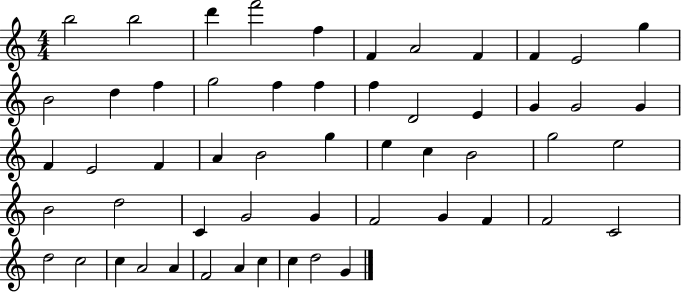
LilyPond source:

{
  \clef treble
  \numericTimeSignature
  \time 4/4
  \key c \major
  b''2 b''2 | d'''4 f'''2 f''4 | f'4 a'2 f'4 | f'4 e'2 g''4 | \break b'2 d''4 f''4 | g''2 f''4 f''4 | f''4 d'2 e'4 | g'4 g'2 g'4 | \break f'4 e'2 f'4 | a'4 b'2 g''4 | e''4 c''4 b'2 | g''2 e''2 | \break b'2 d''2 | c'4 g'2 g'4 | f'2 g'4 f'4 | f'2 c'2 | \break d''2 c''2 | c''4 a'2 a'4 | f'2 a'4 c''4 | c''4 d''2 g'4 | \break \bar "|."
}